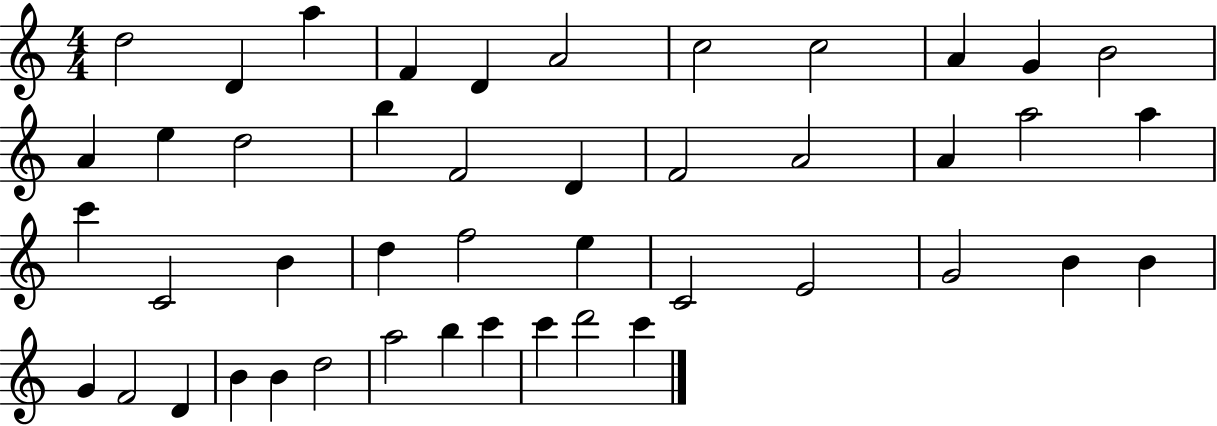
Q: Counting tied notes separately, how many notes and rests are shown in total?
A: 45